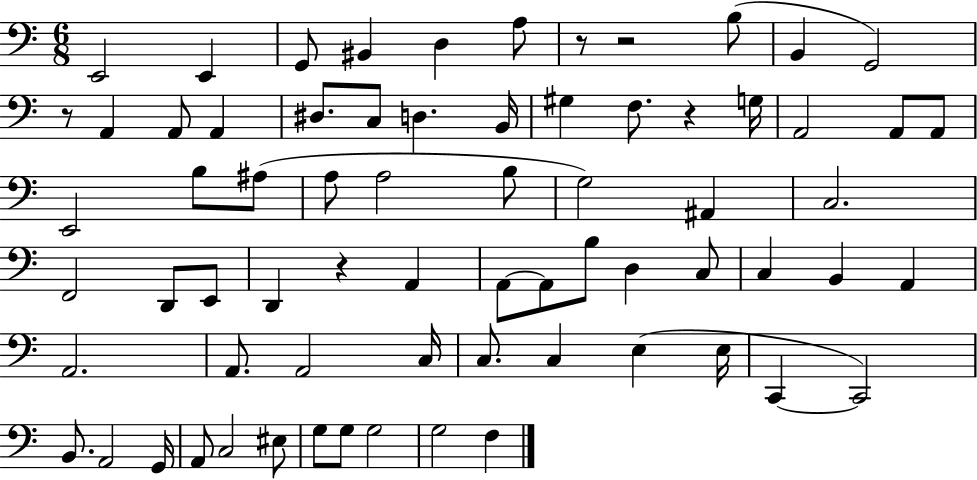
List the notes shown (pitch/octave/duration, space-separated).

E2/h E2/q G2/e B#2/q D3/q A3/e R/e R/h B3/e B2/q G2/h R/e A2/q A2/e A2/q D#3/e. C3/e D3/q. B2/s G#3/q F3/e. R/q G3/s A2/h A2/e A2/e E2/h B3/e A#3/e A3/e A3/h B3/e G3/h A#2/q C3/h. F2/h D2/e E2/e D2/q R/q A2/q A2/e A2/e B3/e D3/q C3/e C3/q B2/q A2/q A2/h. A2/e. A2/h C3/s C3/e. C3/q E3/q E3/s C2/q C2/h B2/e. A2/h G2/s A2/e C3/h E#3/e G3/e G3/e G3/h G3/h F3/q